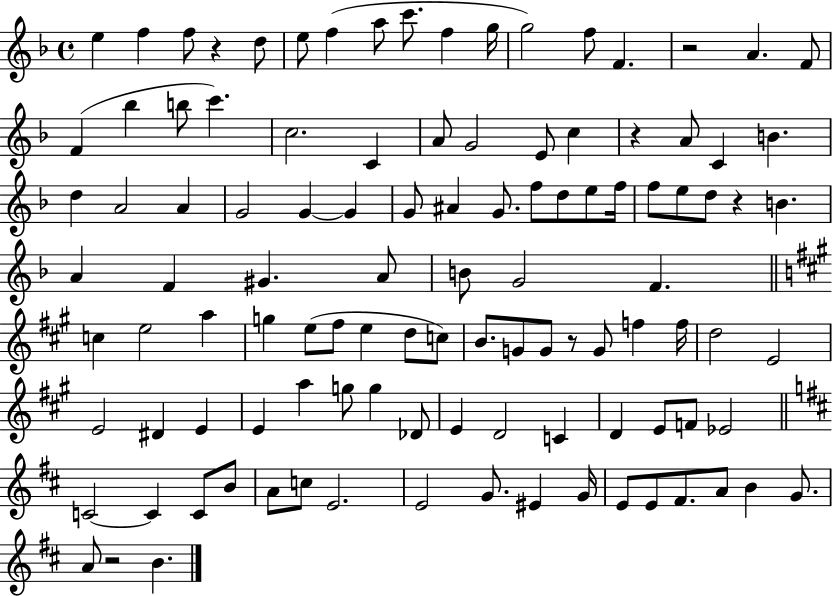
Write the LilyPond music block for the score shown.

{
  \clef treble
  \time 4/4
  \defaultTimeSignature
  \key f \major
  e''4 f''4 f''8 r4 d''8 | e''8 f''4( a''8 c'''8. f''4 g''16 | g''2) f''8 f'4. | r2 a'4. f'8 | \break f'4( bes''4 b''8 c'''4.) | c''2. c'4 | a'8 g'2 e'8 c''4 | r4 a'8 c'4 b'4. | \break d''4 a'2 a'4 | g'2 g'4~ g'4 | g'8 ais'4 g'8. f''8 d''8 e''8 f''16 | f''8 e''8 d''8 r4 b'4. | \break a'4 f'4 gis'4. a'8 | b'8 g'2 f'4. | \bar "||" \break \key a \major c''4 e''2 a''4 | g''4 e''8( fis''8 e''4 d''8 c''8) | b'8. g'8 g'8 r8 g'8 f''4 f''16 | d''2 e'2 | \break e'2 dis'4 e'4 | e'4 a''4 g''8 g''4 des'8 | e'4 d'2 c'4 | d'4 e'8 f'8 ees'2 | \break \bar "||" \break \key d \major c'2~ c'4 c'8 b'8 | a'8 c''8 e'2. | e'2 g'8. eis'4 g'16 | e'8 e'8 fis'8. a'8 b'4 g'8. | \break a'8 r2 b'4. | \bar "|."
}